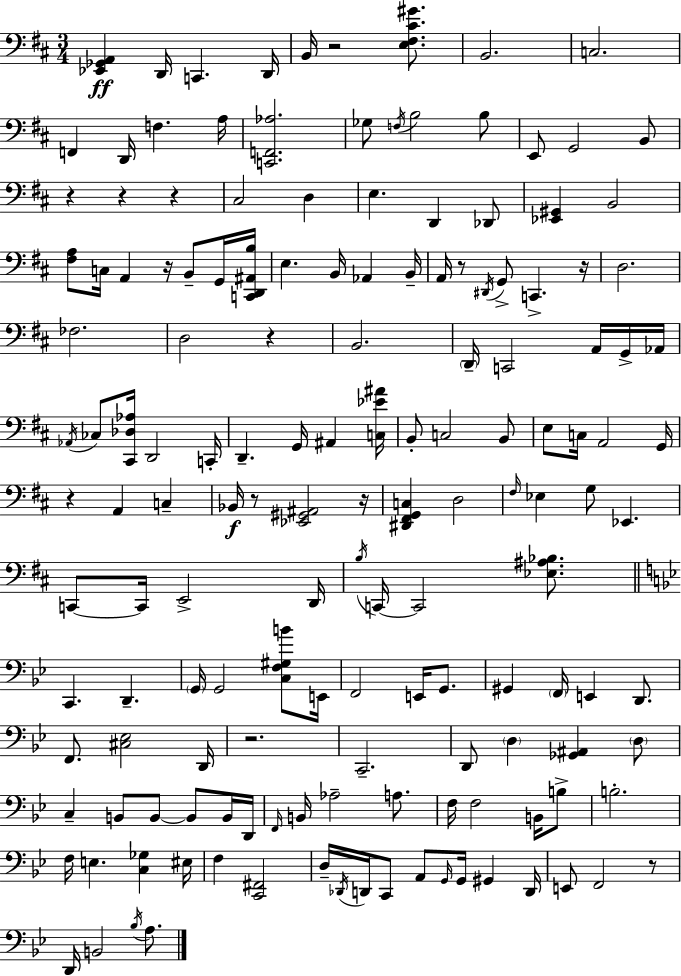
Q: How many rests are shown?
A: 13